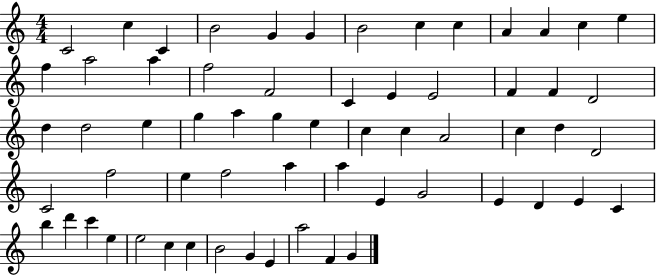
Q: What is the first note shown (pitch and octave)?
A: C4